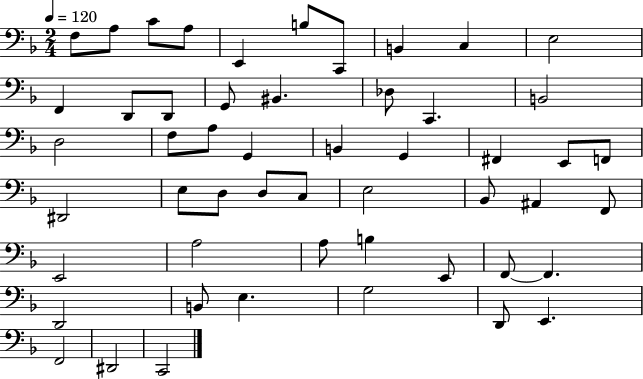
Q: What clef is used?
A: bass